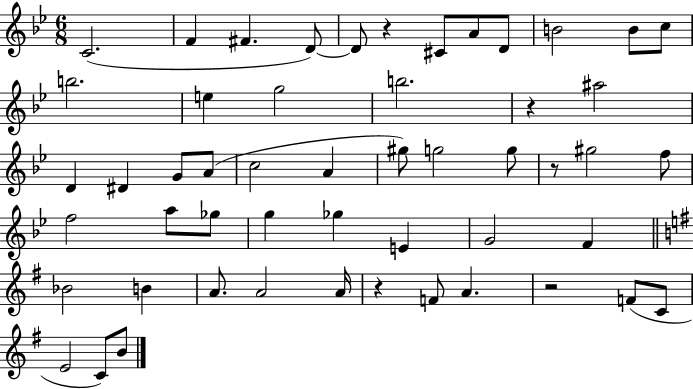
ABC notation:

X:1
T:
M:6/8
L:1/8
K:Bb
(C6 | F2 ^F3 D-) | D z2 ^C A D | =B4 =B c |
=b6 | =e2 g4 | =b6 | z2 ^a4 |
D2 ^D2 G (A | c4 A2 | ^g) =g4 =g | z ^g4 f |
f4 a _g | g2 _g2 =E2 | G4 F2 ||
K:Em
_B4 =B2 | A3/2 A4 A/2 | z2 =F A3 | z4 (=F C |
E4 C) B |]